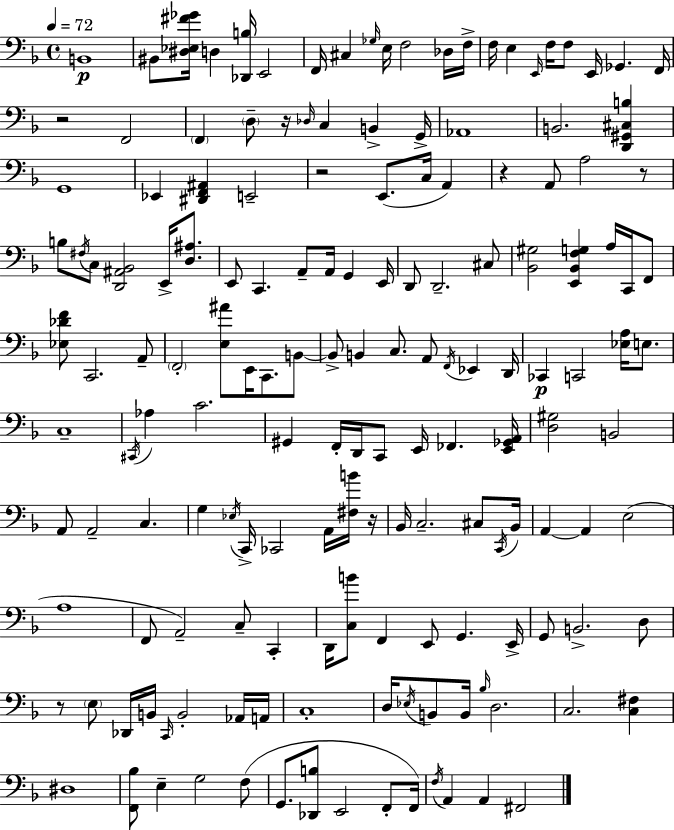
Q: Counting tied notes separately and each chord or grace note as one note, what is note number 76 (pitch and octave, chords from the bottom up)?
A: Cb2